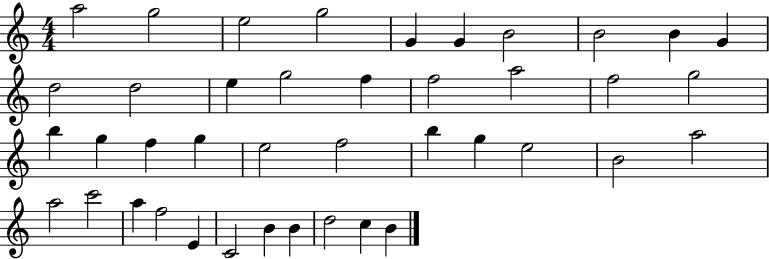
{
  \clef treble
  \numericTimeSignature
  \time 4/4
  \key c \major
  a''2 g''2 | e''2 g''2 | g'4 g'4 b'2 | b'2 b'4 g'4 | \break d''2 d''2 | e''4 g''2 f''4 | f''2 a''2 | f''2 g''2 | \break b''4 g''4 f''4 g''4 | e''2 f''2 | b''4 g''4 e''2 | b'2 a''2 | \break a''2 c'''2 | a''4 f''2 e'4 | c'2 b'4 b'4 | d''2 c''4 b'4 | \break \bar "|."
}